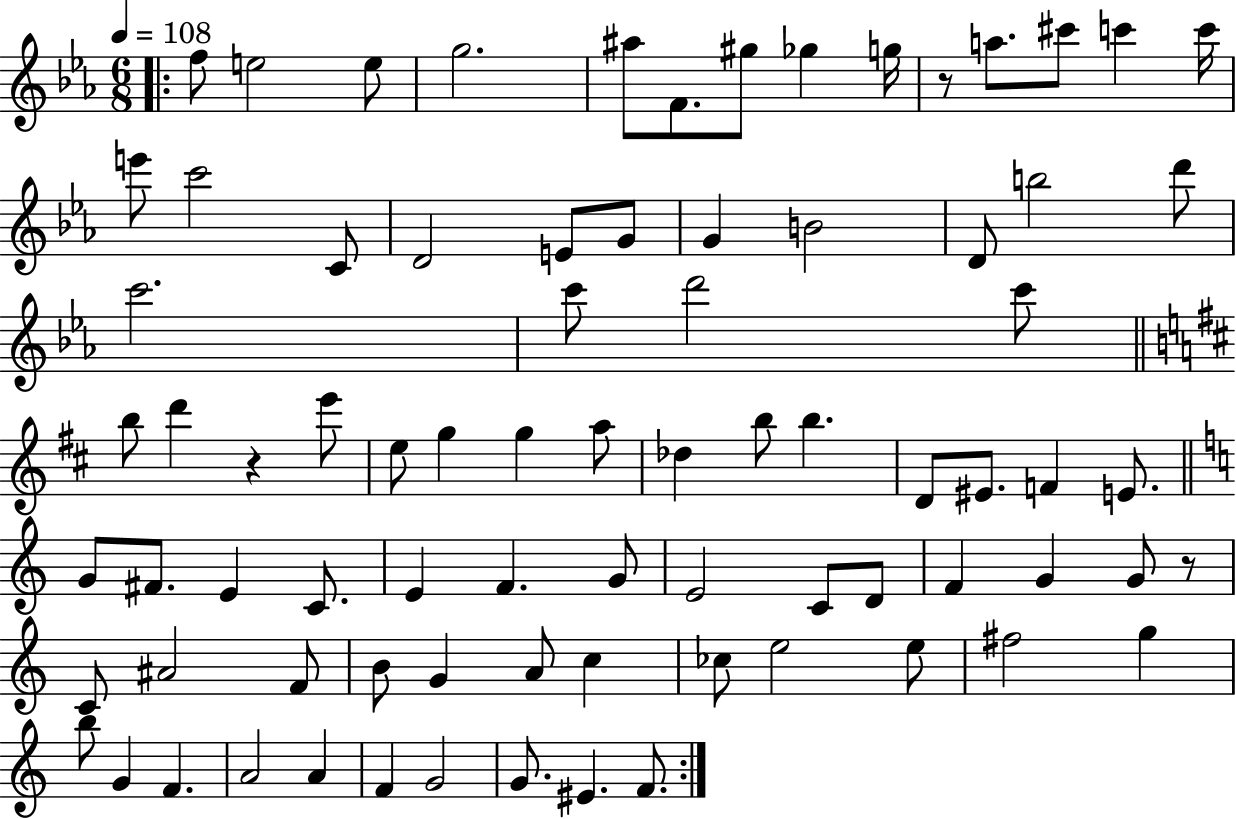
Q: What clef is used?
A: treble